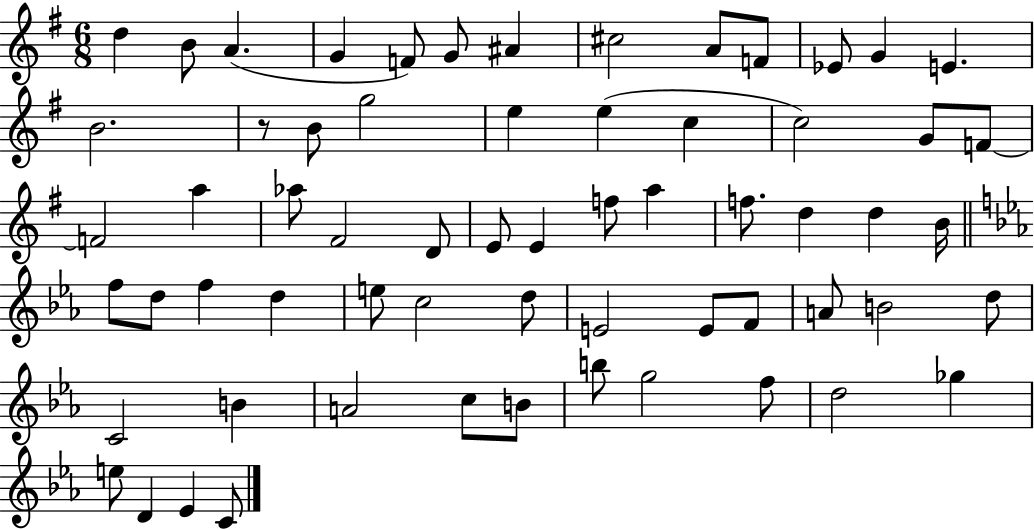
{
  \clef treble
  \numericTimeSignature
  \time 6/8
  \key g \major
  d''4 b'8 a'4.( | g'4 f'8) g'8 ais'4 | cis''2 a'8 f'8 | ees'8 g'4 e'4. | \break b'2. | r8 b'8 g''2 | e''4 e''4( c''4 | c''2) g'8 f'8~ | \break f'2 a''4 | aes''8 fis'2 d'8 | e'8 e'4 f''8 a''4 | f''8. d''4 d''4 b'16 | \break \bar "||" \break \key ees \major f''8 d''8 f''4 d''4 | e''8 c''2 d''8 | e'2 e'8 f'8 | a'8 b'2 d''8 | \break c'2 b'4 | a'2 c''8 b'8 | b''8 g''2 f''8 | d''2 ges''4 | \break e''8 d'4 ees'4 c'8 | \bar "|."
}